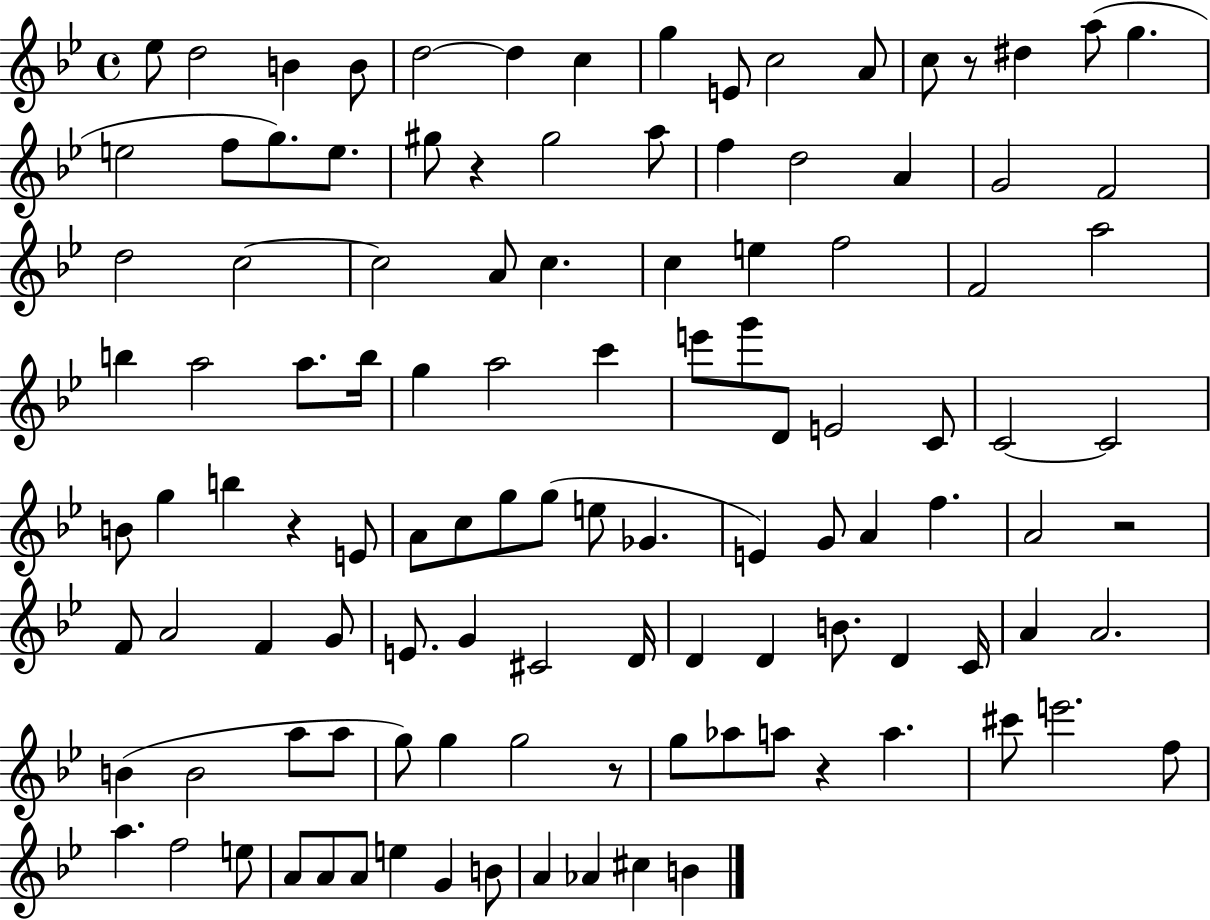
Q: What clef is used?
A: treble